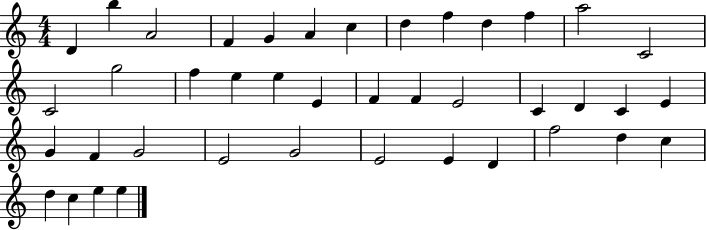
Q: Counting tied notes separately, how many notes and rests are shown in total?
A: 41